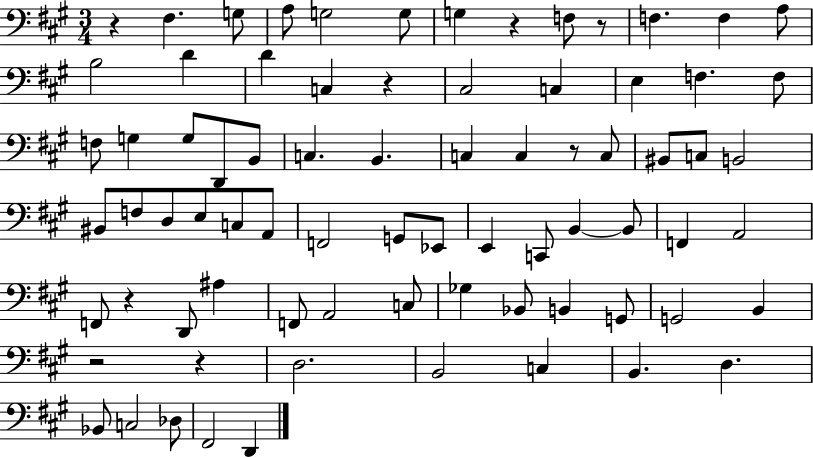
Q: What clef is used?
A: bass